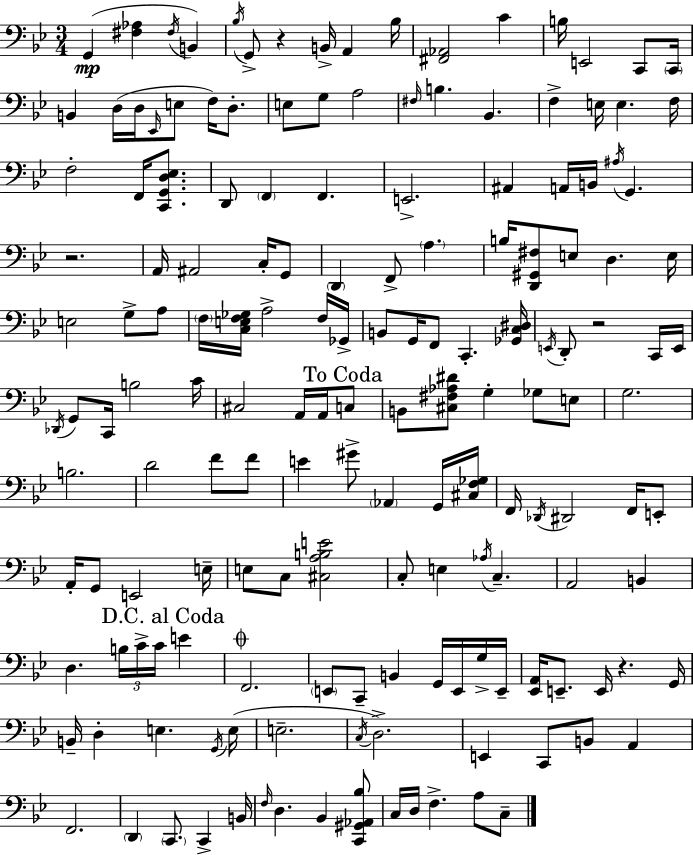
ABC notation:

X:1
T:
M:3/4
L:1/8
K:Gm clef=bass
(!mp!G,,2 [^F,_A,]2 {/^F,/2} =B,,2) | {/B,/2} !accent!G,, z2 !accent!=B,,/2 A,,2 _B,/2 | [^F,,_A,,]4 C2 | =B,/2 =E,,4 C,, C,,/2 |
=B,,2 (D,/2 D,/2 {E,,/2} =E, F,/2) .D,3/2 | =E, G, A,4 | {^F,/2} =B,3 _B,,3 | !accent!F,2 =E,/2 =E,3 F,/2 |
.F,4 F,,/2 [C,,G,,D,E,]3/2 | D,, F,,2 F,,3 | !accent!=E,,6 | ^A,,2 =A,,/2 =B,,/2 {/^A,/2} G,,3 |
z6 | A,,/2 ^A,,4 .C,/2 G,, | D,,2 !accent!F,, A,3 | =B,/2 [D,,^G,,^F,] =E, D,3 =E,/2 |
=E,4 !accent!G, A, | F,/2 [C,=E,F,_G,]/2 !accent!A,4 F,/2 !accent!_G,,/2 | =B,, G,,/2 F,, .C,,3 [_G,,C,^D,]/2 | {/=E,,/2} .D,, z4 C,,/2 =E,,/2 |
{/_D,,/2} G,, C,,/2 =B,4 C/2 | ^C,4 A,,/2 A,,/2 =C, "^To Coda"| =B,, [^C,^F,_A,^D] .G,2 _G, =E, | G,6 |
=B,6 | D4 F F | =E2 !accent!^G _A,,2 =G,,/2 [^C,F,_G,]/2 | F,,/2 {/_D,,/2} ^D,,4 F,,/2 .=E,, |
.A,,/2 G,, =E,,4 !tenuto!=E,/2 | =E, C, [^C,A,=B,=E]4 | .C, =E,2 {/_A,/2} !tenuto!C,3 | A,,4 =B,,2 |
D,3 (3=B,/2 !accent!C/2 C/2 =E2 "^D.C. al Coda"| !coda!F,,6 | =E,, !tenuto!C,, =B,,2 G,,/2 =E,,/2 !accent!G,/2 !tenuto!=E,,/2 | [E,,A,,]/2 !tenuto!=E,,3/2 =E,,/2 z3 G,,/2 |
!tenuto!=B,,/2 .D,2 =E,3 {/G,,/2} (=E,/2 | !tenuto!=E,6 | {/C,/2} !accent!D,6) | =E,,2 C,, =B,, A,,2 |
F,,6 | D,,2 C,,3/2 !accent!C,,2 =B,,/2 | {F,/2} D,3 B,,2 [C,,^G,,_A,,B,] | C,/2 D,/2 !accent!F,3 A, !tenuto!C, |]